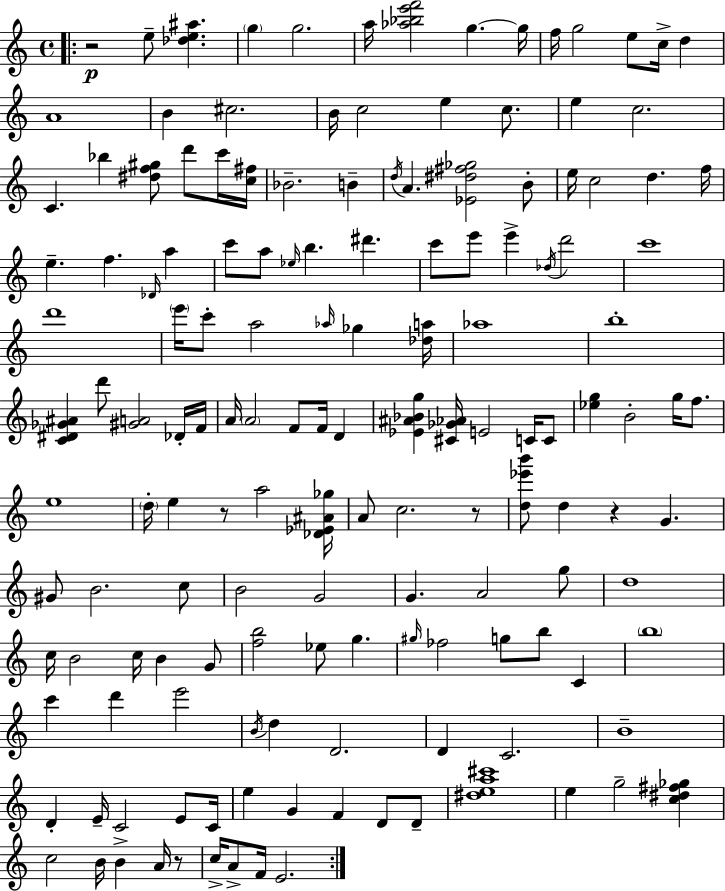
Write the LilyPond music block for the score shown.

{
  \clef treble
  \time 4/4
  \defaultTimeSignature
  \key c \major
  \repeat volta 2 { \bar ".|:" r2\p e''8-- <des'' e'' ais''>4. | \parenthesize g''4 g''2. | a''16 <aes'' bes'' e''' f'''>2 g''4.~ g''16 | f''16 g''2 e''8 c''16-> d''4 | \break a'1 | b'4 cis''2. | b'16 c''2 e''4 c''8. | e''4 c''2. | \break c'4. bes''4 <dis'' f'' gis''>8 d'''8 c'''16 <c'' fis''>16 | bes'2.-- b'4-- | \acciaccatura { d''16 } a'4. <ees' dis'' fis'' ges''>2 b'8-. | e''16 c''2 d''4. f''16 | \break e''4.-- f''4. \grace { des'16 } a''4 | c'''8 a''8 \grace { ees''16 } b''4. dis'''4. | c'''8 e'''8 e'''4-> \acciaccatura { des''16 } d'''2 | c'''1 | \break d'''1 | \parenthesize e'''16 c'''8-. a''2 \grace { aes''16 } ges''4 <des'' a''>16 | aes''1 | b''1-. | \break <c' dis' ges' ais'>4 d'''8 <gis' a'>2 des'16-. f'16 | a'16 \parenthesize a'2 f'8 f'16 d'4 | <ees' ais' bes' g''>4 <cis' ges' aes'>16 e'2 c'16 c'8 | <ees'' g''>4 b'2-. g''16 f''8. | \break e''1 | \parenthesize d''16-. e''4 r8 a''2 <des' ees' ais' ges''>16 | a'8 c''2. r8 | <d'' ees''' b'''>8 d''4 r4 g'4. | \break gis'8 b'2. c''8 | b'2 g'2 | g'4. a'2 g''8 | d''1 | \break c''16 b'2 c''16 b'4 g'8 | <f'' b''>2 ees''8 g''4. | \grace { gis''16 } fes''2 g''8 b''8 c'4 | \parenthesize b''1 | \break c'''4 d'''4 e'''2 | \acciaccatura { b'16 } d''4 d'2. | d'4 c'2. | b'1-- | \break d'4-. e'16-- c'2 e'8 c'16 | e''4 g'4 f'4 d'8 d'8-- | <dis'' e'' a'' cis'''>1 | e''4 g''2-- <c'' dis'' fis'' ges''>4 | \break c''2 b'16 b'4-> a'16 r8 | c''16-> a'8-> f'16 e'2. | }
}